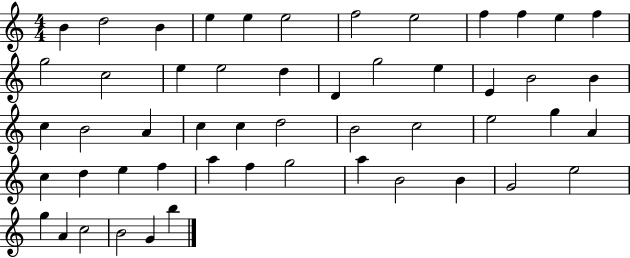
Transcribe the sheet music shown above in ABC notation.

X:1
T:
M:4/4
L:1/8
K:C
B2 d4 B2 | e2 e2 e4 | f4 e4 | f2 f2 e2 f2 |
g4 c4 | e2 e4 d2 | D2 g4 e2 | E2 B4 B2 |
c2 B4 A2 | c2 c2 d4 | B4 c4 | e4 g2 A2 |
c2 d2 e2 f2 | a2 f2 g4 | a2 B4 B2 | G4 e4 |
g2 A2 c4 | B4 G2 b2 |]